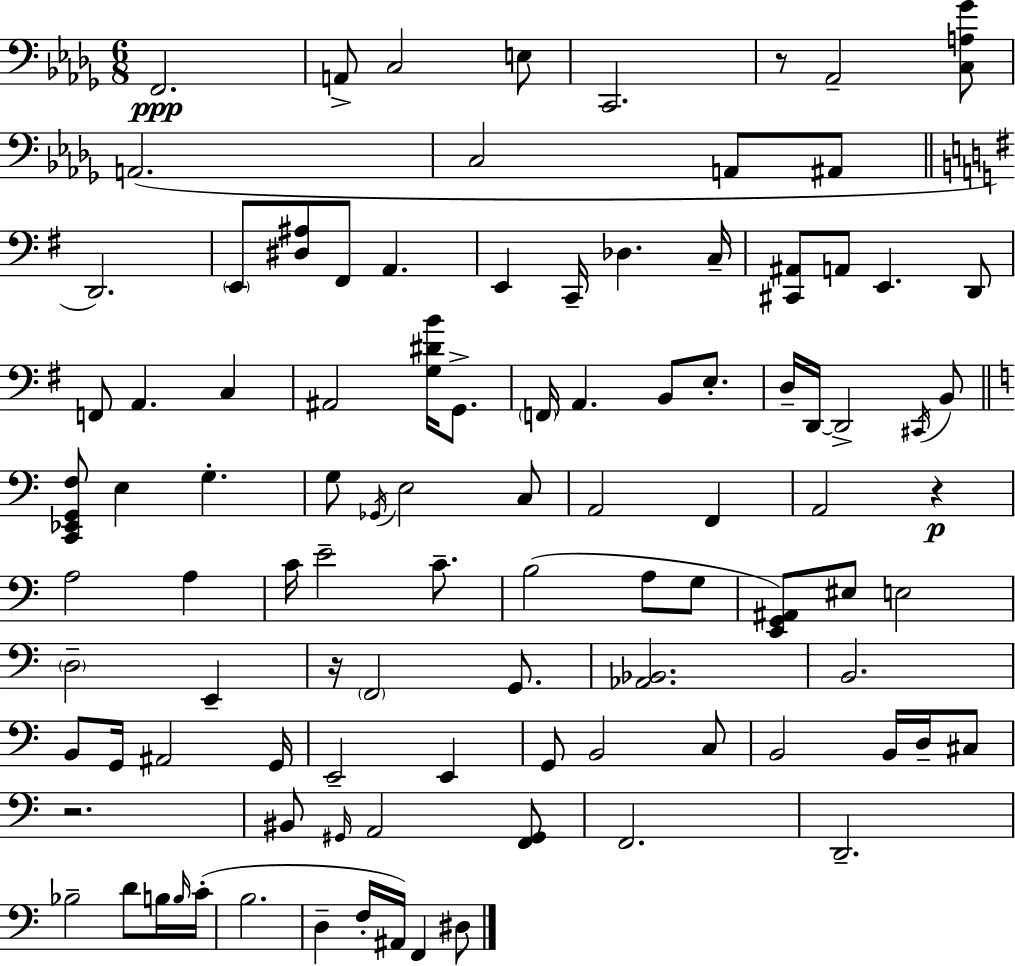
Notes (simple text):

F2/h. A2/e C3/h E3/e C2/h. R/e Ab2/h [C3,A3,Gb4]/e A2/h. C3/h A2/e A#2/e D2/h. E2/e [D#3,A#3]/e F#2/e A2/q. E2/q C2/s Db3/q. C3/s [C#2,A#2]/e A2/e E2/q. D2/e F2/e A2/q. C3/q A#2/h [G3,D#4,B4]/s G2/e. F2/s A2/q. B2/e E3/e. D3/s D2/s D2/h {C#2/s} B2/e [C2,Eb2,G2,F3]/e E3/q G3/q. G3/e {Gb2/s} E3/h C3/e A2/h F2/q A2/h R/q A3/h A3/q C4/s E4/h C4/e. B3/h A3/e G3/e [E2,G2,A#2]/e E#3/e E3/h D3/h E2/q R/s F2/h G2/e. [Ab2,Bb2]/h. B2/h. B2/e G2/s A#2/h G2/s E2/h E2/q G2/e B2/h C3/e B2/h B2/s D3/s C#3/e R/h. B#2/e {G#2/s} A2/h [F2,G#2]/e F2/h. D2/h. Bb3/h D4/e B3/s {B3/s} C4/s B3/h. D3/q F3/s A#2/s F2/q D#3/e